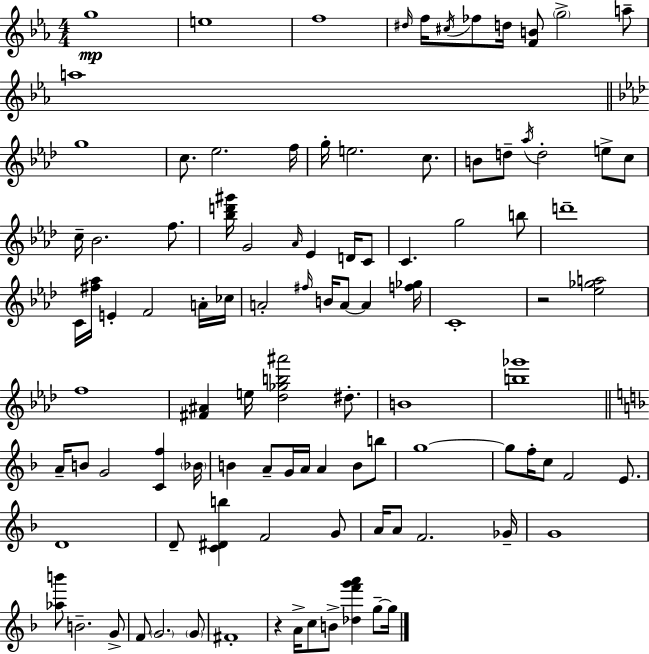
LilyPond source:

{
  \clef treble
  \numericTimeSignature
  \time 4/4
  \key ees \major
  g''1\mp | e''1 | f''1 | \grace { dis''16 } f''16 \acciaccatura { cis''16 } fes''8 d''16 <f' b'>8 \parenthesize g''2-> a''8-- | \break a''1 | \bar "||" \break \key f \minor g''1 | c''8. ees''2. f''16 | g''16-. e''2. c''8. | b'8 d''8-- \acciaccatura { aes''16 } d''2-. e''8-> c''8 | \break c''16-- bes'2. f''8. | <bes'' d''' gis'''>16 g'2 \grace { aes'16 } ees'4 d'16 c'8 | c'4. g''2 b''8 | d'''1-- | \break c'16 <fis'' aes''>16 e'4-. f'2 a'16-. ces''16 | a'2-. \grace { fis''16 } b'16 a'8~ a'4 <f'' ges''>16 | c'1-. | r2 <ees'' ges'' a''>2 | \break f''1 | <fis' ais'>4 e''16 <des'' ges'' b'' ais'''>2 dis''8.-. | b'1 | <b'' ges'''>1 | \break \bar "||" \break \key f \major a'16-- b'8 g'2 <c' f''>4 \parenthesize bes'16 | b'4 a'8-- g'16 a'16 a'4 b'8 b''8 | g''1~ | g''8 f''16-. c''8 f'2 e'8. | \break d'1 | d'8-- <c' dis' b''>4 f'2 g'8 | a'16 a'8 f'2. ges'16-- | g'1 | \break <aes'' b'''>8 b'2.-- g'8-> | f'8 \parenthesize g'2. \parenthesize g'8 | fis'1-. | r4 a'16-> c''8 b'8-> <des'' f''' g''' a'''>4 g''8--~ g''16 | \break \bar "|."
}